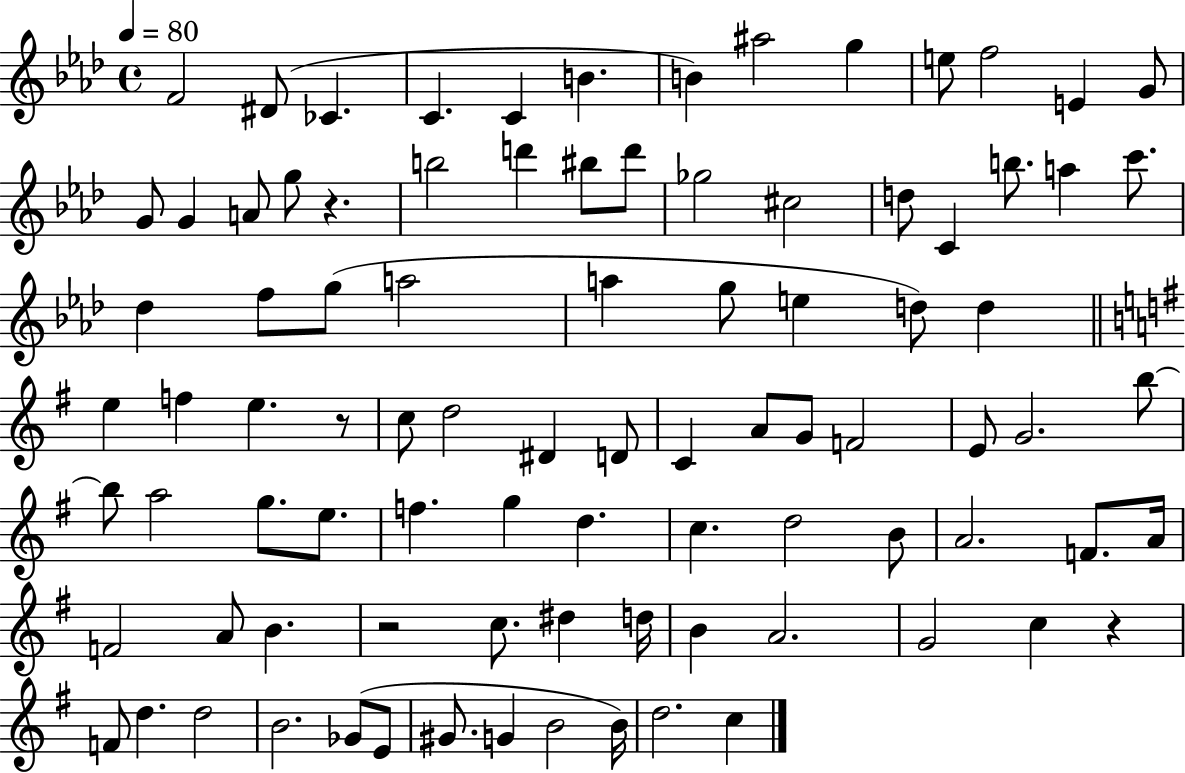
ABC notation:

X:1
T:
M:C
L:1/8
Q:1/4=80
K:Ab
F4 (^D _C3 | C3 C2 =B3 | =B2) ^a4 g2 | =e f4 =E2 G |
G G2 =A g z3 | =b4 =d'2 ^b =d' | _g4 ^c4 | =d C2 =b3/2 =a2 c'3/2 |
d2 f (g =a4 | =a2 g =e2 =d) =d2 ||
K:Em
e2 =f2 e3 z | c d4 ^D2 =D | C2 A G =F4 | E G6 b- |
b a4 g3/2 e3/2 | =f3 g2 d3 | c3 d4 B | A6 =F3/2 A/2 |
=F4 A B3 | z4 c3/2 ^d2 =d/2 | B2 A6 | G4 c2 z2 |
=F d3 d4 | B6 (_G E | ^G3/2 =G2 B4 B/2) | d6 c2 |]